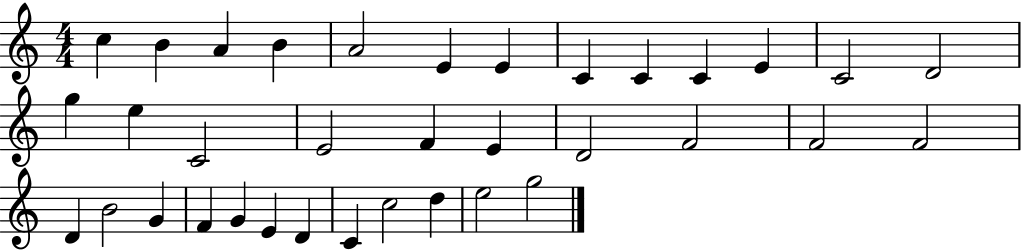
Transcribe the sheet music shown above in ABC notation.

X:1
T:
M:4/4
L:1/8
K:C
c2 B2 A2 B2 | A4 E2 E2 | C2 C2 C2 E2 | C4 D4 |
g2 e2 C4 | E4 F2 E2 | D4 F4 | F4 F4 |
D2 B4 G2 | F2 G2 E2 D2 | C2 c4 d2 | e4 g4 |]